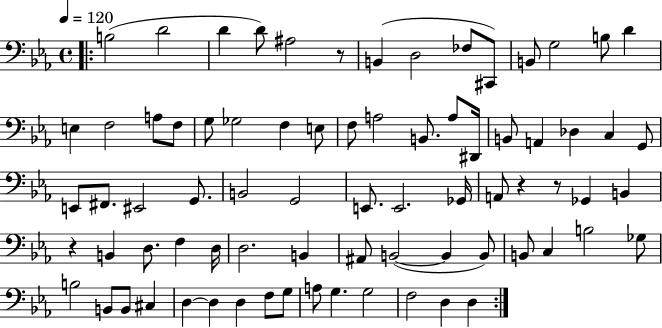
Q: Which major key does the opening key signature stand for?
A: Eb major